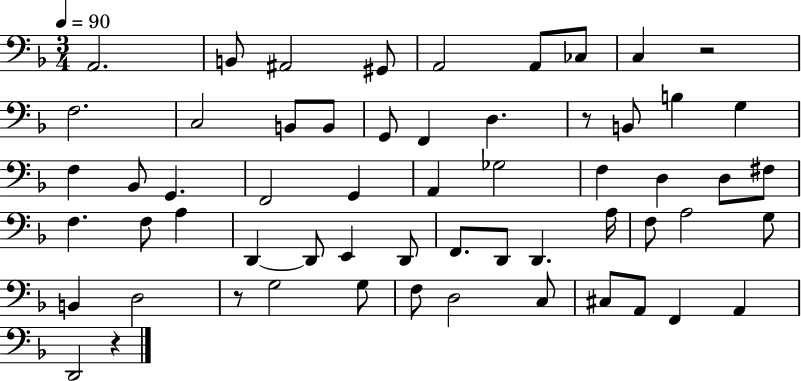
X:1
T:
M:3/4
L:1/8
Q:1/4=90
K:F clef=bass
A,,6 | =B,, ^A,,4 ^G,, | A,,4 A,, _C, | C,2 z4 |
F,6 | C,4 =B,, =B,, | G,, F,,2 D,3 | z =B,, =B,2 G,2 |
F,2 B,, G,,3 | F,,4 G,,2 | A,,2 _G,4 | F,2 D,2 D, ^F, |
F,3 F, A,2 | D,,2- D,, E,,2 D,, | F,,3/2 D,, D,,3 A,/2 | F, A,4 G, |
=B,,2 D,4 | z G,4 G, | F, D,4 C, | ^C, A,, F,,2 A,,2 |
D,,4 z2 |]